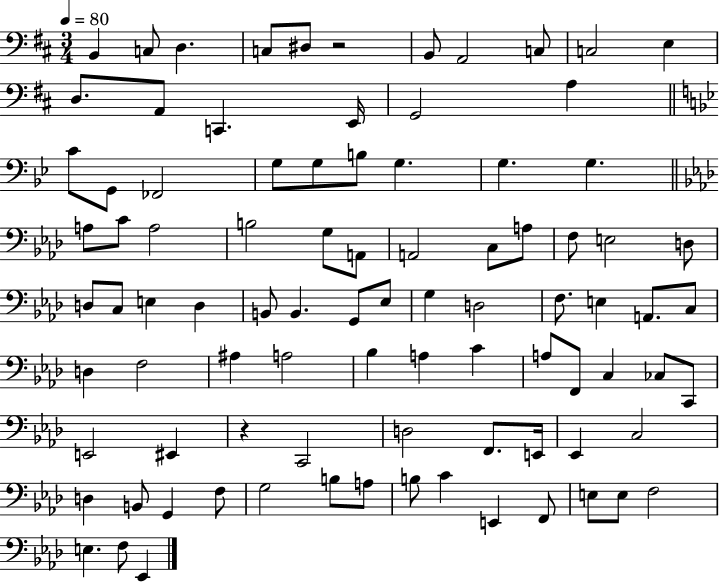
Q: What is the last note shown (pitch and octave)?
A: Eb2